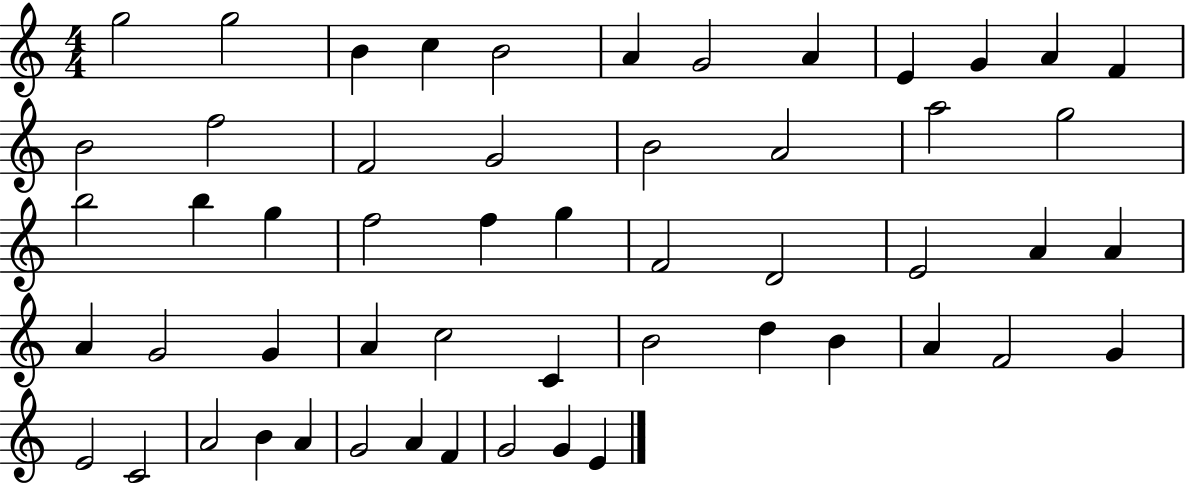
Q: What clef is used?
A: treble